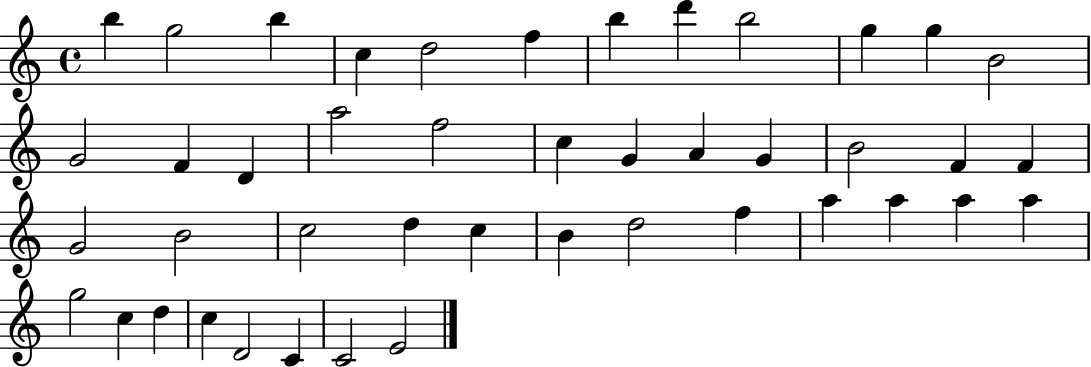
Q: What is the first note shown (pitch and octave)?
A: B5